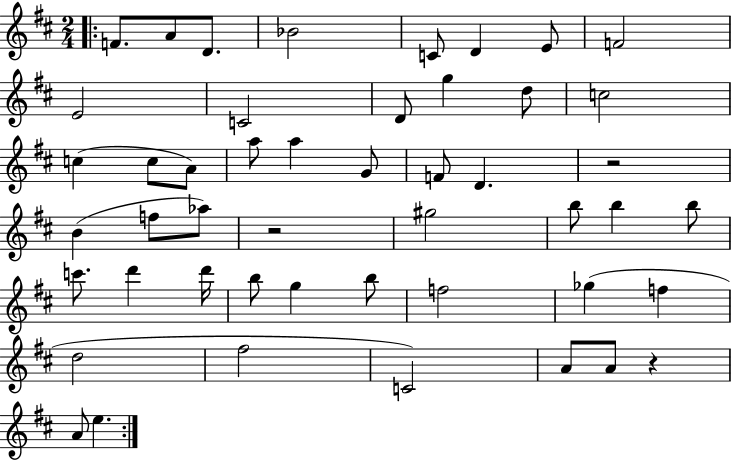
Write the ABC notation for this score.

X:1
T:
M:2/4
L:1/8
K:D
|: =F3/2 A D3/2 | _B4 | =C D2 E | =F4 |
E4 | =C4 | D g2 d | =c4 |
(=c2 =c A) | a a2 G | =F D3 | z4 |
(B2 =f _a) | z4 | ^g4 | b b2 b |
=c'3/2 d'2 d'/2 | b g2 b | =f4 | (_g2 =f2 |
d4 | f4 | =C4) | A A z2 |
A e3 :|